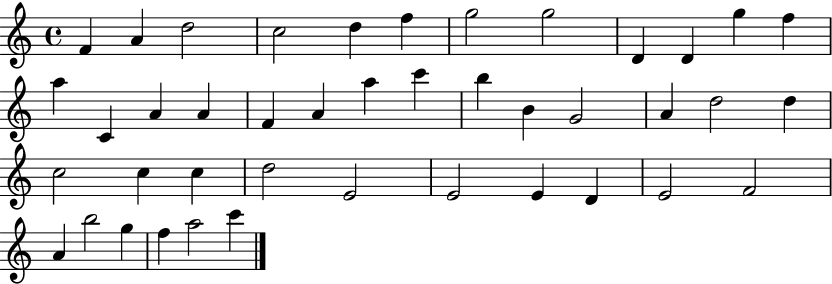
{
  \clef treble
  \time 4/4
  \defaultTimeSignature
  \key c \major
  f'4 a'4 d''2 | c''2 d''4 f''4 | g''2 g''2 | d'4 d'4 g''4 f''4 | \break a''4 c'4 a'4 a'4 | f'4 a'4 a''4 c'''4 | b''4 b'4 g'2 | a'4 d''2 d''4 | \break c''2 c''4 c''4 | d''2 e'2 | e'2 e'4 d'4 | e'2 f'2 | \break a'4 b''2 g''4 | f''4 a''2 c'''4 | \bar "|."
}